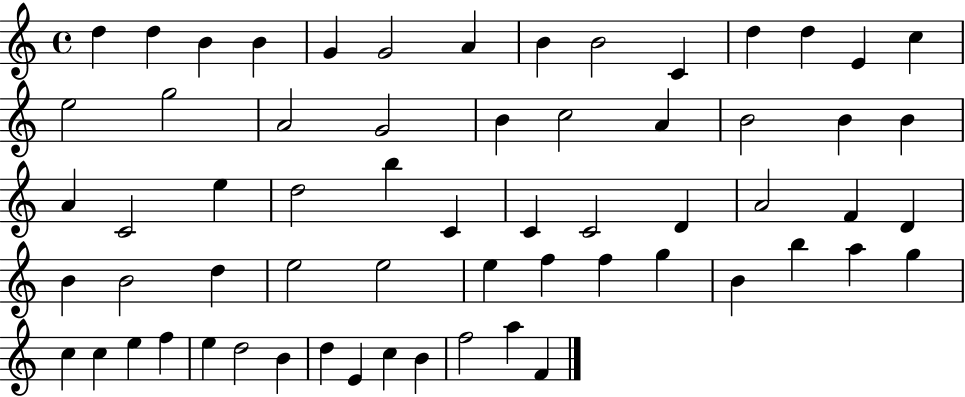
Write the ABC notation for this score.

X:1
T:
M:C
L:1/8
K:C
d2 d2 B2 B2 | G2 G4 A2 | B2 B4 C2 | d2 d2 E2 c2 |
e4 g4 | A4 G4 | B2 c4 A2 | B4 B2 B2 |
A2 C4 e2 | d4 b2 C2 | C2 C4 D2 | A4 F2 D2 |
B2 B4 d2 | e4 e4 | e2 f2 f2 g2 | B2 b2 a2 g2 |
c2 c2 e2 f2 | e2 d4 B2 | d2 E2 c2 B2 | f4 a2 F2 |]